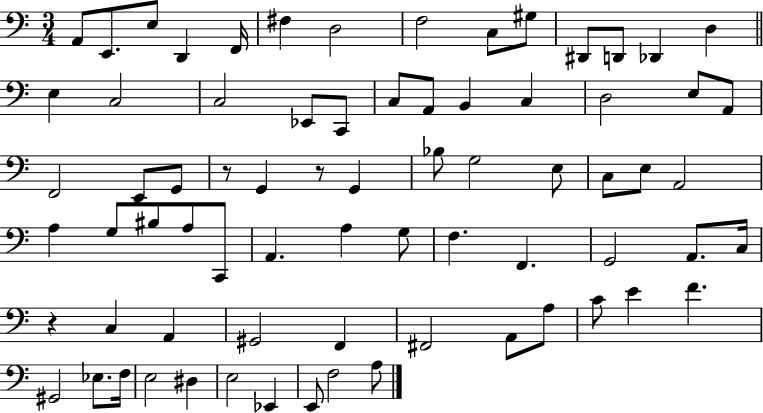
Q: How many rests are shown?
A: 3